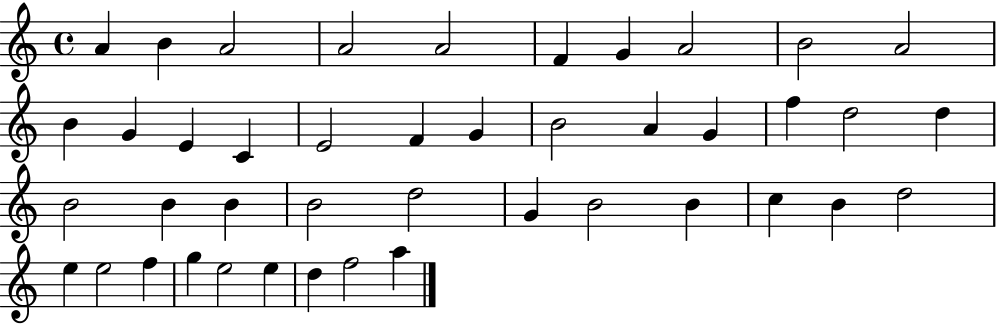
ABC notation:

X:1
T:
M:C
L:1/8
K:C
A2 B2 A4 | A4 A4 | F2 G2 A4 | B4 A4 |
B2 G2 E2 C2 | E4 F2 G2 | B4 A2 G2 | f2 d4 d2 |
B4 B2 B2 | B4 d4 | G2 B4 B2 | c2 B2 d4 |
e2 e4 f2 | g2 e4 e2 | d2 f4 a2 |]